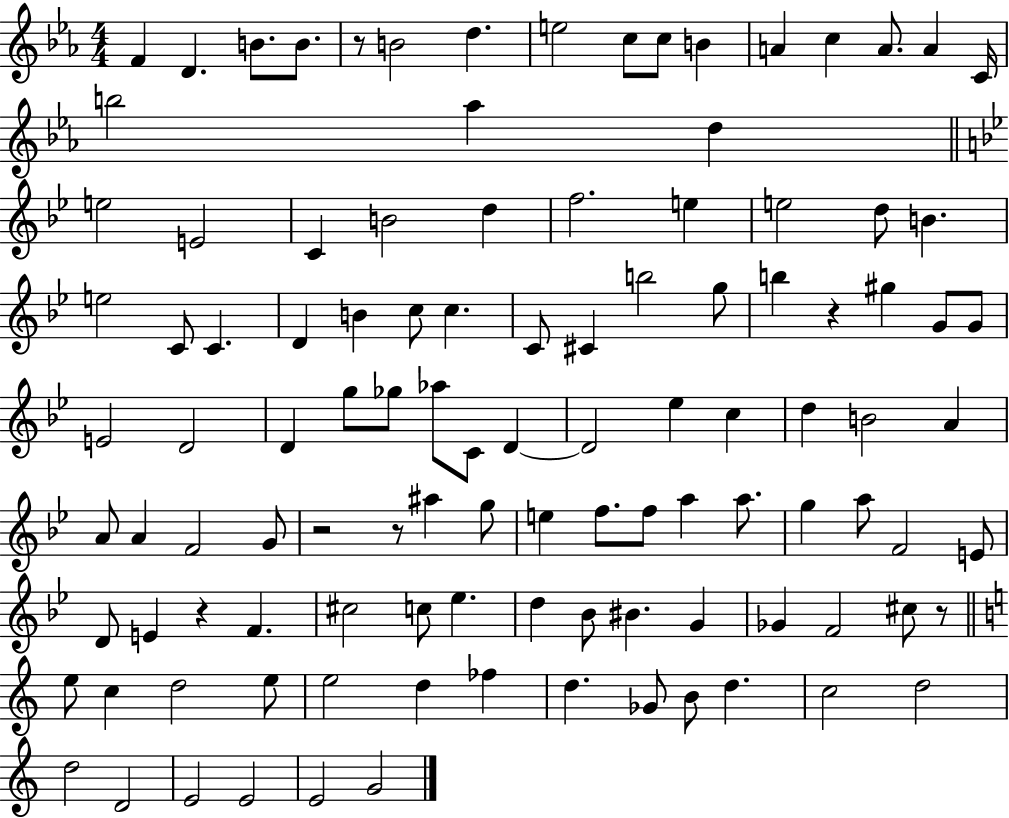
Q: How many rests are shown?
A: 6